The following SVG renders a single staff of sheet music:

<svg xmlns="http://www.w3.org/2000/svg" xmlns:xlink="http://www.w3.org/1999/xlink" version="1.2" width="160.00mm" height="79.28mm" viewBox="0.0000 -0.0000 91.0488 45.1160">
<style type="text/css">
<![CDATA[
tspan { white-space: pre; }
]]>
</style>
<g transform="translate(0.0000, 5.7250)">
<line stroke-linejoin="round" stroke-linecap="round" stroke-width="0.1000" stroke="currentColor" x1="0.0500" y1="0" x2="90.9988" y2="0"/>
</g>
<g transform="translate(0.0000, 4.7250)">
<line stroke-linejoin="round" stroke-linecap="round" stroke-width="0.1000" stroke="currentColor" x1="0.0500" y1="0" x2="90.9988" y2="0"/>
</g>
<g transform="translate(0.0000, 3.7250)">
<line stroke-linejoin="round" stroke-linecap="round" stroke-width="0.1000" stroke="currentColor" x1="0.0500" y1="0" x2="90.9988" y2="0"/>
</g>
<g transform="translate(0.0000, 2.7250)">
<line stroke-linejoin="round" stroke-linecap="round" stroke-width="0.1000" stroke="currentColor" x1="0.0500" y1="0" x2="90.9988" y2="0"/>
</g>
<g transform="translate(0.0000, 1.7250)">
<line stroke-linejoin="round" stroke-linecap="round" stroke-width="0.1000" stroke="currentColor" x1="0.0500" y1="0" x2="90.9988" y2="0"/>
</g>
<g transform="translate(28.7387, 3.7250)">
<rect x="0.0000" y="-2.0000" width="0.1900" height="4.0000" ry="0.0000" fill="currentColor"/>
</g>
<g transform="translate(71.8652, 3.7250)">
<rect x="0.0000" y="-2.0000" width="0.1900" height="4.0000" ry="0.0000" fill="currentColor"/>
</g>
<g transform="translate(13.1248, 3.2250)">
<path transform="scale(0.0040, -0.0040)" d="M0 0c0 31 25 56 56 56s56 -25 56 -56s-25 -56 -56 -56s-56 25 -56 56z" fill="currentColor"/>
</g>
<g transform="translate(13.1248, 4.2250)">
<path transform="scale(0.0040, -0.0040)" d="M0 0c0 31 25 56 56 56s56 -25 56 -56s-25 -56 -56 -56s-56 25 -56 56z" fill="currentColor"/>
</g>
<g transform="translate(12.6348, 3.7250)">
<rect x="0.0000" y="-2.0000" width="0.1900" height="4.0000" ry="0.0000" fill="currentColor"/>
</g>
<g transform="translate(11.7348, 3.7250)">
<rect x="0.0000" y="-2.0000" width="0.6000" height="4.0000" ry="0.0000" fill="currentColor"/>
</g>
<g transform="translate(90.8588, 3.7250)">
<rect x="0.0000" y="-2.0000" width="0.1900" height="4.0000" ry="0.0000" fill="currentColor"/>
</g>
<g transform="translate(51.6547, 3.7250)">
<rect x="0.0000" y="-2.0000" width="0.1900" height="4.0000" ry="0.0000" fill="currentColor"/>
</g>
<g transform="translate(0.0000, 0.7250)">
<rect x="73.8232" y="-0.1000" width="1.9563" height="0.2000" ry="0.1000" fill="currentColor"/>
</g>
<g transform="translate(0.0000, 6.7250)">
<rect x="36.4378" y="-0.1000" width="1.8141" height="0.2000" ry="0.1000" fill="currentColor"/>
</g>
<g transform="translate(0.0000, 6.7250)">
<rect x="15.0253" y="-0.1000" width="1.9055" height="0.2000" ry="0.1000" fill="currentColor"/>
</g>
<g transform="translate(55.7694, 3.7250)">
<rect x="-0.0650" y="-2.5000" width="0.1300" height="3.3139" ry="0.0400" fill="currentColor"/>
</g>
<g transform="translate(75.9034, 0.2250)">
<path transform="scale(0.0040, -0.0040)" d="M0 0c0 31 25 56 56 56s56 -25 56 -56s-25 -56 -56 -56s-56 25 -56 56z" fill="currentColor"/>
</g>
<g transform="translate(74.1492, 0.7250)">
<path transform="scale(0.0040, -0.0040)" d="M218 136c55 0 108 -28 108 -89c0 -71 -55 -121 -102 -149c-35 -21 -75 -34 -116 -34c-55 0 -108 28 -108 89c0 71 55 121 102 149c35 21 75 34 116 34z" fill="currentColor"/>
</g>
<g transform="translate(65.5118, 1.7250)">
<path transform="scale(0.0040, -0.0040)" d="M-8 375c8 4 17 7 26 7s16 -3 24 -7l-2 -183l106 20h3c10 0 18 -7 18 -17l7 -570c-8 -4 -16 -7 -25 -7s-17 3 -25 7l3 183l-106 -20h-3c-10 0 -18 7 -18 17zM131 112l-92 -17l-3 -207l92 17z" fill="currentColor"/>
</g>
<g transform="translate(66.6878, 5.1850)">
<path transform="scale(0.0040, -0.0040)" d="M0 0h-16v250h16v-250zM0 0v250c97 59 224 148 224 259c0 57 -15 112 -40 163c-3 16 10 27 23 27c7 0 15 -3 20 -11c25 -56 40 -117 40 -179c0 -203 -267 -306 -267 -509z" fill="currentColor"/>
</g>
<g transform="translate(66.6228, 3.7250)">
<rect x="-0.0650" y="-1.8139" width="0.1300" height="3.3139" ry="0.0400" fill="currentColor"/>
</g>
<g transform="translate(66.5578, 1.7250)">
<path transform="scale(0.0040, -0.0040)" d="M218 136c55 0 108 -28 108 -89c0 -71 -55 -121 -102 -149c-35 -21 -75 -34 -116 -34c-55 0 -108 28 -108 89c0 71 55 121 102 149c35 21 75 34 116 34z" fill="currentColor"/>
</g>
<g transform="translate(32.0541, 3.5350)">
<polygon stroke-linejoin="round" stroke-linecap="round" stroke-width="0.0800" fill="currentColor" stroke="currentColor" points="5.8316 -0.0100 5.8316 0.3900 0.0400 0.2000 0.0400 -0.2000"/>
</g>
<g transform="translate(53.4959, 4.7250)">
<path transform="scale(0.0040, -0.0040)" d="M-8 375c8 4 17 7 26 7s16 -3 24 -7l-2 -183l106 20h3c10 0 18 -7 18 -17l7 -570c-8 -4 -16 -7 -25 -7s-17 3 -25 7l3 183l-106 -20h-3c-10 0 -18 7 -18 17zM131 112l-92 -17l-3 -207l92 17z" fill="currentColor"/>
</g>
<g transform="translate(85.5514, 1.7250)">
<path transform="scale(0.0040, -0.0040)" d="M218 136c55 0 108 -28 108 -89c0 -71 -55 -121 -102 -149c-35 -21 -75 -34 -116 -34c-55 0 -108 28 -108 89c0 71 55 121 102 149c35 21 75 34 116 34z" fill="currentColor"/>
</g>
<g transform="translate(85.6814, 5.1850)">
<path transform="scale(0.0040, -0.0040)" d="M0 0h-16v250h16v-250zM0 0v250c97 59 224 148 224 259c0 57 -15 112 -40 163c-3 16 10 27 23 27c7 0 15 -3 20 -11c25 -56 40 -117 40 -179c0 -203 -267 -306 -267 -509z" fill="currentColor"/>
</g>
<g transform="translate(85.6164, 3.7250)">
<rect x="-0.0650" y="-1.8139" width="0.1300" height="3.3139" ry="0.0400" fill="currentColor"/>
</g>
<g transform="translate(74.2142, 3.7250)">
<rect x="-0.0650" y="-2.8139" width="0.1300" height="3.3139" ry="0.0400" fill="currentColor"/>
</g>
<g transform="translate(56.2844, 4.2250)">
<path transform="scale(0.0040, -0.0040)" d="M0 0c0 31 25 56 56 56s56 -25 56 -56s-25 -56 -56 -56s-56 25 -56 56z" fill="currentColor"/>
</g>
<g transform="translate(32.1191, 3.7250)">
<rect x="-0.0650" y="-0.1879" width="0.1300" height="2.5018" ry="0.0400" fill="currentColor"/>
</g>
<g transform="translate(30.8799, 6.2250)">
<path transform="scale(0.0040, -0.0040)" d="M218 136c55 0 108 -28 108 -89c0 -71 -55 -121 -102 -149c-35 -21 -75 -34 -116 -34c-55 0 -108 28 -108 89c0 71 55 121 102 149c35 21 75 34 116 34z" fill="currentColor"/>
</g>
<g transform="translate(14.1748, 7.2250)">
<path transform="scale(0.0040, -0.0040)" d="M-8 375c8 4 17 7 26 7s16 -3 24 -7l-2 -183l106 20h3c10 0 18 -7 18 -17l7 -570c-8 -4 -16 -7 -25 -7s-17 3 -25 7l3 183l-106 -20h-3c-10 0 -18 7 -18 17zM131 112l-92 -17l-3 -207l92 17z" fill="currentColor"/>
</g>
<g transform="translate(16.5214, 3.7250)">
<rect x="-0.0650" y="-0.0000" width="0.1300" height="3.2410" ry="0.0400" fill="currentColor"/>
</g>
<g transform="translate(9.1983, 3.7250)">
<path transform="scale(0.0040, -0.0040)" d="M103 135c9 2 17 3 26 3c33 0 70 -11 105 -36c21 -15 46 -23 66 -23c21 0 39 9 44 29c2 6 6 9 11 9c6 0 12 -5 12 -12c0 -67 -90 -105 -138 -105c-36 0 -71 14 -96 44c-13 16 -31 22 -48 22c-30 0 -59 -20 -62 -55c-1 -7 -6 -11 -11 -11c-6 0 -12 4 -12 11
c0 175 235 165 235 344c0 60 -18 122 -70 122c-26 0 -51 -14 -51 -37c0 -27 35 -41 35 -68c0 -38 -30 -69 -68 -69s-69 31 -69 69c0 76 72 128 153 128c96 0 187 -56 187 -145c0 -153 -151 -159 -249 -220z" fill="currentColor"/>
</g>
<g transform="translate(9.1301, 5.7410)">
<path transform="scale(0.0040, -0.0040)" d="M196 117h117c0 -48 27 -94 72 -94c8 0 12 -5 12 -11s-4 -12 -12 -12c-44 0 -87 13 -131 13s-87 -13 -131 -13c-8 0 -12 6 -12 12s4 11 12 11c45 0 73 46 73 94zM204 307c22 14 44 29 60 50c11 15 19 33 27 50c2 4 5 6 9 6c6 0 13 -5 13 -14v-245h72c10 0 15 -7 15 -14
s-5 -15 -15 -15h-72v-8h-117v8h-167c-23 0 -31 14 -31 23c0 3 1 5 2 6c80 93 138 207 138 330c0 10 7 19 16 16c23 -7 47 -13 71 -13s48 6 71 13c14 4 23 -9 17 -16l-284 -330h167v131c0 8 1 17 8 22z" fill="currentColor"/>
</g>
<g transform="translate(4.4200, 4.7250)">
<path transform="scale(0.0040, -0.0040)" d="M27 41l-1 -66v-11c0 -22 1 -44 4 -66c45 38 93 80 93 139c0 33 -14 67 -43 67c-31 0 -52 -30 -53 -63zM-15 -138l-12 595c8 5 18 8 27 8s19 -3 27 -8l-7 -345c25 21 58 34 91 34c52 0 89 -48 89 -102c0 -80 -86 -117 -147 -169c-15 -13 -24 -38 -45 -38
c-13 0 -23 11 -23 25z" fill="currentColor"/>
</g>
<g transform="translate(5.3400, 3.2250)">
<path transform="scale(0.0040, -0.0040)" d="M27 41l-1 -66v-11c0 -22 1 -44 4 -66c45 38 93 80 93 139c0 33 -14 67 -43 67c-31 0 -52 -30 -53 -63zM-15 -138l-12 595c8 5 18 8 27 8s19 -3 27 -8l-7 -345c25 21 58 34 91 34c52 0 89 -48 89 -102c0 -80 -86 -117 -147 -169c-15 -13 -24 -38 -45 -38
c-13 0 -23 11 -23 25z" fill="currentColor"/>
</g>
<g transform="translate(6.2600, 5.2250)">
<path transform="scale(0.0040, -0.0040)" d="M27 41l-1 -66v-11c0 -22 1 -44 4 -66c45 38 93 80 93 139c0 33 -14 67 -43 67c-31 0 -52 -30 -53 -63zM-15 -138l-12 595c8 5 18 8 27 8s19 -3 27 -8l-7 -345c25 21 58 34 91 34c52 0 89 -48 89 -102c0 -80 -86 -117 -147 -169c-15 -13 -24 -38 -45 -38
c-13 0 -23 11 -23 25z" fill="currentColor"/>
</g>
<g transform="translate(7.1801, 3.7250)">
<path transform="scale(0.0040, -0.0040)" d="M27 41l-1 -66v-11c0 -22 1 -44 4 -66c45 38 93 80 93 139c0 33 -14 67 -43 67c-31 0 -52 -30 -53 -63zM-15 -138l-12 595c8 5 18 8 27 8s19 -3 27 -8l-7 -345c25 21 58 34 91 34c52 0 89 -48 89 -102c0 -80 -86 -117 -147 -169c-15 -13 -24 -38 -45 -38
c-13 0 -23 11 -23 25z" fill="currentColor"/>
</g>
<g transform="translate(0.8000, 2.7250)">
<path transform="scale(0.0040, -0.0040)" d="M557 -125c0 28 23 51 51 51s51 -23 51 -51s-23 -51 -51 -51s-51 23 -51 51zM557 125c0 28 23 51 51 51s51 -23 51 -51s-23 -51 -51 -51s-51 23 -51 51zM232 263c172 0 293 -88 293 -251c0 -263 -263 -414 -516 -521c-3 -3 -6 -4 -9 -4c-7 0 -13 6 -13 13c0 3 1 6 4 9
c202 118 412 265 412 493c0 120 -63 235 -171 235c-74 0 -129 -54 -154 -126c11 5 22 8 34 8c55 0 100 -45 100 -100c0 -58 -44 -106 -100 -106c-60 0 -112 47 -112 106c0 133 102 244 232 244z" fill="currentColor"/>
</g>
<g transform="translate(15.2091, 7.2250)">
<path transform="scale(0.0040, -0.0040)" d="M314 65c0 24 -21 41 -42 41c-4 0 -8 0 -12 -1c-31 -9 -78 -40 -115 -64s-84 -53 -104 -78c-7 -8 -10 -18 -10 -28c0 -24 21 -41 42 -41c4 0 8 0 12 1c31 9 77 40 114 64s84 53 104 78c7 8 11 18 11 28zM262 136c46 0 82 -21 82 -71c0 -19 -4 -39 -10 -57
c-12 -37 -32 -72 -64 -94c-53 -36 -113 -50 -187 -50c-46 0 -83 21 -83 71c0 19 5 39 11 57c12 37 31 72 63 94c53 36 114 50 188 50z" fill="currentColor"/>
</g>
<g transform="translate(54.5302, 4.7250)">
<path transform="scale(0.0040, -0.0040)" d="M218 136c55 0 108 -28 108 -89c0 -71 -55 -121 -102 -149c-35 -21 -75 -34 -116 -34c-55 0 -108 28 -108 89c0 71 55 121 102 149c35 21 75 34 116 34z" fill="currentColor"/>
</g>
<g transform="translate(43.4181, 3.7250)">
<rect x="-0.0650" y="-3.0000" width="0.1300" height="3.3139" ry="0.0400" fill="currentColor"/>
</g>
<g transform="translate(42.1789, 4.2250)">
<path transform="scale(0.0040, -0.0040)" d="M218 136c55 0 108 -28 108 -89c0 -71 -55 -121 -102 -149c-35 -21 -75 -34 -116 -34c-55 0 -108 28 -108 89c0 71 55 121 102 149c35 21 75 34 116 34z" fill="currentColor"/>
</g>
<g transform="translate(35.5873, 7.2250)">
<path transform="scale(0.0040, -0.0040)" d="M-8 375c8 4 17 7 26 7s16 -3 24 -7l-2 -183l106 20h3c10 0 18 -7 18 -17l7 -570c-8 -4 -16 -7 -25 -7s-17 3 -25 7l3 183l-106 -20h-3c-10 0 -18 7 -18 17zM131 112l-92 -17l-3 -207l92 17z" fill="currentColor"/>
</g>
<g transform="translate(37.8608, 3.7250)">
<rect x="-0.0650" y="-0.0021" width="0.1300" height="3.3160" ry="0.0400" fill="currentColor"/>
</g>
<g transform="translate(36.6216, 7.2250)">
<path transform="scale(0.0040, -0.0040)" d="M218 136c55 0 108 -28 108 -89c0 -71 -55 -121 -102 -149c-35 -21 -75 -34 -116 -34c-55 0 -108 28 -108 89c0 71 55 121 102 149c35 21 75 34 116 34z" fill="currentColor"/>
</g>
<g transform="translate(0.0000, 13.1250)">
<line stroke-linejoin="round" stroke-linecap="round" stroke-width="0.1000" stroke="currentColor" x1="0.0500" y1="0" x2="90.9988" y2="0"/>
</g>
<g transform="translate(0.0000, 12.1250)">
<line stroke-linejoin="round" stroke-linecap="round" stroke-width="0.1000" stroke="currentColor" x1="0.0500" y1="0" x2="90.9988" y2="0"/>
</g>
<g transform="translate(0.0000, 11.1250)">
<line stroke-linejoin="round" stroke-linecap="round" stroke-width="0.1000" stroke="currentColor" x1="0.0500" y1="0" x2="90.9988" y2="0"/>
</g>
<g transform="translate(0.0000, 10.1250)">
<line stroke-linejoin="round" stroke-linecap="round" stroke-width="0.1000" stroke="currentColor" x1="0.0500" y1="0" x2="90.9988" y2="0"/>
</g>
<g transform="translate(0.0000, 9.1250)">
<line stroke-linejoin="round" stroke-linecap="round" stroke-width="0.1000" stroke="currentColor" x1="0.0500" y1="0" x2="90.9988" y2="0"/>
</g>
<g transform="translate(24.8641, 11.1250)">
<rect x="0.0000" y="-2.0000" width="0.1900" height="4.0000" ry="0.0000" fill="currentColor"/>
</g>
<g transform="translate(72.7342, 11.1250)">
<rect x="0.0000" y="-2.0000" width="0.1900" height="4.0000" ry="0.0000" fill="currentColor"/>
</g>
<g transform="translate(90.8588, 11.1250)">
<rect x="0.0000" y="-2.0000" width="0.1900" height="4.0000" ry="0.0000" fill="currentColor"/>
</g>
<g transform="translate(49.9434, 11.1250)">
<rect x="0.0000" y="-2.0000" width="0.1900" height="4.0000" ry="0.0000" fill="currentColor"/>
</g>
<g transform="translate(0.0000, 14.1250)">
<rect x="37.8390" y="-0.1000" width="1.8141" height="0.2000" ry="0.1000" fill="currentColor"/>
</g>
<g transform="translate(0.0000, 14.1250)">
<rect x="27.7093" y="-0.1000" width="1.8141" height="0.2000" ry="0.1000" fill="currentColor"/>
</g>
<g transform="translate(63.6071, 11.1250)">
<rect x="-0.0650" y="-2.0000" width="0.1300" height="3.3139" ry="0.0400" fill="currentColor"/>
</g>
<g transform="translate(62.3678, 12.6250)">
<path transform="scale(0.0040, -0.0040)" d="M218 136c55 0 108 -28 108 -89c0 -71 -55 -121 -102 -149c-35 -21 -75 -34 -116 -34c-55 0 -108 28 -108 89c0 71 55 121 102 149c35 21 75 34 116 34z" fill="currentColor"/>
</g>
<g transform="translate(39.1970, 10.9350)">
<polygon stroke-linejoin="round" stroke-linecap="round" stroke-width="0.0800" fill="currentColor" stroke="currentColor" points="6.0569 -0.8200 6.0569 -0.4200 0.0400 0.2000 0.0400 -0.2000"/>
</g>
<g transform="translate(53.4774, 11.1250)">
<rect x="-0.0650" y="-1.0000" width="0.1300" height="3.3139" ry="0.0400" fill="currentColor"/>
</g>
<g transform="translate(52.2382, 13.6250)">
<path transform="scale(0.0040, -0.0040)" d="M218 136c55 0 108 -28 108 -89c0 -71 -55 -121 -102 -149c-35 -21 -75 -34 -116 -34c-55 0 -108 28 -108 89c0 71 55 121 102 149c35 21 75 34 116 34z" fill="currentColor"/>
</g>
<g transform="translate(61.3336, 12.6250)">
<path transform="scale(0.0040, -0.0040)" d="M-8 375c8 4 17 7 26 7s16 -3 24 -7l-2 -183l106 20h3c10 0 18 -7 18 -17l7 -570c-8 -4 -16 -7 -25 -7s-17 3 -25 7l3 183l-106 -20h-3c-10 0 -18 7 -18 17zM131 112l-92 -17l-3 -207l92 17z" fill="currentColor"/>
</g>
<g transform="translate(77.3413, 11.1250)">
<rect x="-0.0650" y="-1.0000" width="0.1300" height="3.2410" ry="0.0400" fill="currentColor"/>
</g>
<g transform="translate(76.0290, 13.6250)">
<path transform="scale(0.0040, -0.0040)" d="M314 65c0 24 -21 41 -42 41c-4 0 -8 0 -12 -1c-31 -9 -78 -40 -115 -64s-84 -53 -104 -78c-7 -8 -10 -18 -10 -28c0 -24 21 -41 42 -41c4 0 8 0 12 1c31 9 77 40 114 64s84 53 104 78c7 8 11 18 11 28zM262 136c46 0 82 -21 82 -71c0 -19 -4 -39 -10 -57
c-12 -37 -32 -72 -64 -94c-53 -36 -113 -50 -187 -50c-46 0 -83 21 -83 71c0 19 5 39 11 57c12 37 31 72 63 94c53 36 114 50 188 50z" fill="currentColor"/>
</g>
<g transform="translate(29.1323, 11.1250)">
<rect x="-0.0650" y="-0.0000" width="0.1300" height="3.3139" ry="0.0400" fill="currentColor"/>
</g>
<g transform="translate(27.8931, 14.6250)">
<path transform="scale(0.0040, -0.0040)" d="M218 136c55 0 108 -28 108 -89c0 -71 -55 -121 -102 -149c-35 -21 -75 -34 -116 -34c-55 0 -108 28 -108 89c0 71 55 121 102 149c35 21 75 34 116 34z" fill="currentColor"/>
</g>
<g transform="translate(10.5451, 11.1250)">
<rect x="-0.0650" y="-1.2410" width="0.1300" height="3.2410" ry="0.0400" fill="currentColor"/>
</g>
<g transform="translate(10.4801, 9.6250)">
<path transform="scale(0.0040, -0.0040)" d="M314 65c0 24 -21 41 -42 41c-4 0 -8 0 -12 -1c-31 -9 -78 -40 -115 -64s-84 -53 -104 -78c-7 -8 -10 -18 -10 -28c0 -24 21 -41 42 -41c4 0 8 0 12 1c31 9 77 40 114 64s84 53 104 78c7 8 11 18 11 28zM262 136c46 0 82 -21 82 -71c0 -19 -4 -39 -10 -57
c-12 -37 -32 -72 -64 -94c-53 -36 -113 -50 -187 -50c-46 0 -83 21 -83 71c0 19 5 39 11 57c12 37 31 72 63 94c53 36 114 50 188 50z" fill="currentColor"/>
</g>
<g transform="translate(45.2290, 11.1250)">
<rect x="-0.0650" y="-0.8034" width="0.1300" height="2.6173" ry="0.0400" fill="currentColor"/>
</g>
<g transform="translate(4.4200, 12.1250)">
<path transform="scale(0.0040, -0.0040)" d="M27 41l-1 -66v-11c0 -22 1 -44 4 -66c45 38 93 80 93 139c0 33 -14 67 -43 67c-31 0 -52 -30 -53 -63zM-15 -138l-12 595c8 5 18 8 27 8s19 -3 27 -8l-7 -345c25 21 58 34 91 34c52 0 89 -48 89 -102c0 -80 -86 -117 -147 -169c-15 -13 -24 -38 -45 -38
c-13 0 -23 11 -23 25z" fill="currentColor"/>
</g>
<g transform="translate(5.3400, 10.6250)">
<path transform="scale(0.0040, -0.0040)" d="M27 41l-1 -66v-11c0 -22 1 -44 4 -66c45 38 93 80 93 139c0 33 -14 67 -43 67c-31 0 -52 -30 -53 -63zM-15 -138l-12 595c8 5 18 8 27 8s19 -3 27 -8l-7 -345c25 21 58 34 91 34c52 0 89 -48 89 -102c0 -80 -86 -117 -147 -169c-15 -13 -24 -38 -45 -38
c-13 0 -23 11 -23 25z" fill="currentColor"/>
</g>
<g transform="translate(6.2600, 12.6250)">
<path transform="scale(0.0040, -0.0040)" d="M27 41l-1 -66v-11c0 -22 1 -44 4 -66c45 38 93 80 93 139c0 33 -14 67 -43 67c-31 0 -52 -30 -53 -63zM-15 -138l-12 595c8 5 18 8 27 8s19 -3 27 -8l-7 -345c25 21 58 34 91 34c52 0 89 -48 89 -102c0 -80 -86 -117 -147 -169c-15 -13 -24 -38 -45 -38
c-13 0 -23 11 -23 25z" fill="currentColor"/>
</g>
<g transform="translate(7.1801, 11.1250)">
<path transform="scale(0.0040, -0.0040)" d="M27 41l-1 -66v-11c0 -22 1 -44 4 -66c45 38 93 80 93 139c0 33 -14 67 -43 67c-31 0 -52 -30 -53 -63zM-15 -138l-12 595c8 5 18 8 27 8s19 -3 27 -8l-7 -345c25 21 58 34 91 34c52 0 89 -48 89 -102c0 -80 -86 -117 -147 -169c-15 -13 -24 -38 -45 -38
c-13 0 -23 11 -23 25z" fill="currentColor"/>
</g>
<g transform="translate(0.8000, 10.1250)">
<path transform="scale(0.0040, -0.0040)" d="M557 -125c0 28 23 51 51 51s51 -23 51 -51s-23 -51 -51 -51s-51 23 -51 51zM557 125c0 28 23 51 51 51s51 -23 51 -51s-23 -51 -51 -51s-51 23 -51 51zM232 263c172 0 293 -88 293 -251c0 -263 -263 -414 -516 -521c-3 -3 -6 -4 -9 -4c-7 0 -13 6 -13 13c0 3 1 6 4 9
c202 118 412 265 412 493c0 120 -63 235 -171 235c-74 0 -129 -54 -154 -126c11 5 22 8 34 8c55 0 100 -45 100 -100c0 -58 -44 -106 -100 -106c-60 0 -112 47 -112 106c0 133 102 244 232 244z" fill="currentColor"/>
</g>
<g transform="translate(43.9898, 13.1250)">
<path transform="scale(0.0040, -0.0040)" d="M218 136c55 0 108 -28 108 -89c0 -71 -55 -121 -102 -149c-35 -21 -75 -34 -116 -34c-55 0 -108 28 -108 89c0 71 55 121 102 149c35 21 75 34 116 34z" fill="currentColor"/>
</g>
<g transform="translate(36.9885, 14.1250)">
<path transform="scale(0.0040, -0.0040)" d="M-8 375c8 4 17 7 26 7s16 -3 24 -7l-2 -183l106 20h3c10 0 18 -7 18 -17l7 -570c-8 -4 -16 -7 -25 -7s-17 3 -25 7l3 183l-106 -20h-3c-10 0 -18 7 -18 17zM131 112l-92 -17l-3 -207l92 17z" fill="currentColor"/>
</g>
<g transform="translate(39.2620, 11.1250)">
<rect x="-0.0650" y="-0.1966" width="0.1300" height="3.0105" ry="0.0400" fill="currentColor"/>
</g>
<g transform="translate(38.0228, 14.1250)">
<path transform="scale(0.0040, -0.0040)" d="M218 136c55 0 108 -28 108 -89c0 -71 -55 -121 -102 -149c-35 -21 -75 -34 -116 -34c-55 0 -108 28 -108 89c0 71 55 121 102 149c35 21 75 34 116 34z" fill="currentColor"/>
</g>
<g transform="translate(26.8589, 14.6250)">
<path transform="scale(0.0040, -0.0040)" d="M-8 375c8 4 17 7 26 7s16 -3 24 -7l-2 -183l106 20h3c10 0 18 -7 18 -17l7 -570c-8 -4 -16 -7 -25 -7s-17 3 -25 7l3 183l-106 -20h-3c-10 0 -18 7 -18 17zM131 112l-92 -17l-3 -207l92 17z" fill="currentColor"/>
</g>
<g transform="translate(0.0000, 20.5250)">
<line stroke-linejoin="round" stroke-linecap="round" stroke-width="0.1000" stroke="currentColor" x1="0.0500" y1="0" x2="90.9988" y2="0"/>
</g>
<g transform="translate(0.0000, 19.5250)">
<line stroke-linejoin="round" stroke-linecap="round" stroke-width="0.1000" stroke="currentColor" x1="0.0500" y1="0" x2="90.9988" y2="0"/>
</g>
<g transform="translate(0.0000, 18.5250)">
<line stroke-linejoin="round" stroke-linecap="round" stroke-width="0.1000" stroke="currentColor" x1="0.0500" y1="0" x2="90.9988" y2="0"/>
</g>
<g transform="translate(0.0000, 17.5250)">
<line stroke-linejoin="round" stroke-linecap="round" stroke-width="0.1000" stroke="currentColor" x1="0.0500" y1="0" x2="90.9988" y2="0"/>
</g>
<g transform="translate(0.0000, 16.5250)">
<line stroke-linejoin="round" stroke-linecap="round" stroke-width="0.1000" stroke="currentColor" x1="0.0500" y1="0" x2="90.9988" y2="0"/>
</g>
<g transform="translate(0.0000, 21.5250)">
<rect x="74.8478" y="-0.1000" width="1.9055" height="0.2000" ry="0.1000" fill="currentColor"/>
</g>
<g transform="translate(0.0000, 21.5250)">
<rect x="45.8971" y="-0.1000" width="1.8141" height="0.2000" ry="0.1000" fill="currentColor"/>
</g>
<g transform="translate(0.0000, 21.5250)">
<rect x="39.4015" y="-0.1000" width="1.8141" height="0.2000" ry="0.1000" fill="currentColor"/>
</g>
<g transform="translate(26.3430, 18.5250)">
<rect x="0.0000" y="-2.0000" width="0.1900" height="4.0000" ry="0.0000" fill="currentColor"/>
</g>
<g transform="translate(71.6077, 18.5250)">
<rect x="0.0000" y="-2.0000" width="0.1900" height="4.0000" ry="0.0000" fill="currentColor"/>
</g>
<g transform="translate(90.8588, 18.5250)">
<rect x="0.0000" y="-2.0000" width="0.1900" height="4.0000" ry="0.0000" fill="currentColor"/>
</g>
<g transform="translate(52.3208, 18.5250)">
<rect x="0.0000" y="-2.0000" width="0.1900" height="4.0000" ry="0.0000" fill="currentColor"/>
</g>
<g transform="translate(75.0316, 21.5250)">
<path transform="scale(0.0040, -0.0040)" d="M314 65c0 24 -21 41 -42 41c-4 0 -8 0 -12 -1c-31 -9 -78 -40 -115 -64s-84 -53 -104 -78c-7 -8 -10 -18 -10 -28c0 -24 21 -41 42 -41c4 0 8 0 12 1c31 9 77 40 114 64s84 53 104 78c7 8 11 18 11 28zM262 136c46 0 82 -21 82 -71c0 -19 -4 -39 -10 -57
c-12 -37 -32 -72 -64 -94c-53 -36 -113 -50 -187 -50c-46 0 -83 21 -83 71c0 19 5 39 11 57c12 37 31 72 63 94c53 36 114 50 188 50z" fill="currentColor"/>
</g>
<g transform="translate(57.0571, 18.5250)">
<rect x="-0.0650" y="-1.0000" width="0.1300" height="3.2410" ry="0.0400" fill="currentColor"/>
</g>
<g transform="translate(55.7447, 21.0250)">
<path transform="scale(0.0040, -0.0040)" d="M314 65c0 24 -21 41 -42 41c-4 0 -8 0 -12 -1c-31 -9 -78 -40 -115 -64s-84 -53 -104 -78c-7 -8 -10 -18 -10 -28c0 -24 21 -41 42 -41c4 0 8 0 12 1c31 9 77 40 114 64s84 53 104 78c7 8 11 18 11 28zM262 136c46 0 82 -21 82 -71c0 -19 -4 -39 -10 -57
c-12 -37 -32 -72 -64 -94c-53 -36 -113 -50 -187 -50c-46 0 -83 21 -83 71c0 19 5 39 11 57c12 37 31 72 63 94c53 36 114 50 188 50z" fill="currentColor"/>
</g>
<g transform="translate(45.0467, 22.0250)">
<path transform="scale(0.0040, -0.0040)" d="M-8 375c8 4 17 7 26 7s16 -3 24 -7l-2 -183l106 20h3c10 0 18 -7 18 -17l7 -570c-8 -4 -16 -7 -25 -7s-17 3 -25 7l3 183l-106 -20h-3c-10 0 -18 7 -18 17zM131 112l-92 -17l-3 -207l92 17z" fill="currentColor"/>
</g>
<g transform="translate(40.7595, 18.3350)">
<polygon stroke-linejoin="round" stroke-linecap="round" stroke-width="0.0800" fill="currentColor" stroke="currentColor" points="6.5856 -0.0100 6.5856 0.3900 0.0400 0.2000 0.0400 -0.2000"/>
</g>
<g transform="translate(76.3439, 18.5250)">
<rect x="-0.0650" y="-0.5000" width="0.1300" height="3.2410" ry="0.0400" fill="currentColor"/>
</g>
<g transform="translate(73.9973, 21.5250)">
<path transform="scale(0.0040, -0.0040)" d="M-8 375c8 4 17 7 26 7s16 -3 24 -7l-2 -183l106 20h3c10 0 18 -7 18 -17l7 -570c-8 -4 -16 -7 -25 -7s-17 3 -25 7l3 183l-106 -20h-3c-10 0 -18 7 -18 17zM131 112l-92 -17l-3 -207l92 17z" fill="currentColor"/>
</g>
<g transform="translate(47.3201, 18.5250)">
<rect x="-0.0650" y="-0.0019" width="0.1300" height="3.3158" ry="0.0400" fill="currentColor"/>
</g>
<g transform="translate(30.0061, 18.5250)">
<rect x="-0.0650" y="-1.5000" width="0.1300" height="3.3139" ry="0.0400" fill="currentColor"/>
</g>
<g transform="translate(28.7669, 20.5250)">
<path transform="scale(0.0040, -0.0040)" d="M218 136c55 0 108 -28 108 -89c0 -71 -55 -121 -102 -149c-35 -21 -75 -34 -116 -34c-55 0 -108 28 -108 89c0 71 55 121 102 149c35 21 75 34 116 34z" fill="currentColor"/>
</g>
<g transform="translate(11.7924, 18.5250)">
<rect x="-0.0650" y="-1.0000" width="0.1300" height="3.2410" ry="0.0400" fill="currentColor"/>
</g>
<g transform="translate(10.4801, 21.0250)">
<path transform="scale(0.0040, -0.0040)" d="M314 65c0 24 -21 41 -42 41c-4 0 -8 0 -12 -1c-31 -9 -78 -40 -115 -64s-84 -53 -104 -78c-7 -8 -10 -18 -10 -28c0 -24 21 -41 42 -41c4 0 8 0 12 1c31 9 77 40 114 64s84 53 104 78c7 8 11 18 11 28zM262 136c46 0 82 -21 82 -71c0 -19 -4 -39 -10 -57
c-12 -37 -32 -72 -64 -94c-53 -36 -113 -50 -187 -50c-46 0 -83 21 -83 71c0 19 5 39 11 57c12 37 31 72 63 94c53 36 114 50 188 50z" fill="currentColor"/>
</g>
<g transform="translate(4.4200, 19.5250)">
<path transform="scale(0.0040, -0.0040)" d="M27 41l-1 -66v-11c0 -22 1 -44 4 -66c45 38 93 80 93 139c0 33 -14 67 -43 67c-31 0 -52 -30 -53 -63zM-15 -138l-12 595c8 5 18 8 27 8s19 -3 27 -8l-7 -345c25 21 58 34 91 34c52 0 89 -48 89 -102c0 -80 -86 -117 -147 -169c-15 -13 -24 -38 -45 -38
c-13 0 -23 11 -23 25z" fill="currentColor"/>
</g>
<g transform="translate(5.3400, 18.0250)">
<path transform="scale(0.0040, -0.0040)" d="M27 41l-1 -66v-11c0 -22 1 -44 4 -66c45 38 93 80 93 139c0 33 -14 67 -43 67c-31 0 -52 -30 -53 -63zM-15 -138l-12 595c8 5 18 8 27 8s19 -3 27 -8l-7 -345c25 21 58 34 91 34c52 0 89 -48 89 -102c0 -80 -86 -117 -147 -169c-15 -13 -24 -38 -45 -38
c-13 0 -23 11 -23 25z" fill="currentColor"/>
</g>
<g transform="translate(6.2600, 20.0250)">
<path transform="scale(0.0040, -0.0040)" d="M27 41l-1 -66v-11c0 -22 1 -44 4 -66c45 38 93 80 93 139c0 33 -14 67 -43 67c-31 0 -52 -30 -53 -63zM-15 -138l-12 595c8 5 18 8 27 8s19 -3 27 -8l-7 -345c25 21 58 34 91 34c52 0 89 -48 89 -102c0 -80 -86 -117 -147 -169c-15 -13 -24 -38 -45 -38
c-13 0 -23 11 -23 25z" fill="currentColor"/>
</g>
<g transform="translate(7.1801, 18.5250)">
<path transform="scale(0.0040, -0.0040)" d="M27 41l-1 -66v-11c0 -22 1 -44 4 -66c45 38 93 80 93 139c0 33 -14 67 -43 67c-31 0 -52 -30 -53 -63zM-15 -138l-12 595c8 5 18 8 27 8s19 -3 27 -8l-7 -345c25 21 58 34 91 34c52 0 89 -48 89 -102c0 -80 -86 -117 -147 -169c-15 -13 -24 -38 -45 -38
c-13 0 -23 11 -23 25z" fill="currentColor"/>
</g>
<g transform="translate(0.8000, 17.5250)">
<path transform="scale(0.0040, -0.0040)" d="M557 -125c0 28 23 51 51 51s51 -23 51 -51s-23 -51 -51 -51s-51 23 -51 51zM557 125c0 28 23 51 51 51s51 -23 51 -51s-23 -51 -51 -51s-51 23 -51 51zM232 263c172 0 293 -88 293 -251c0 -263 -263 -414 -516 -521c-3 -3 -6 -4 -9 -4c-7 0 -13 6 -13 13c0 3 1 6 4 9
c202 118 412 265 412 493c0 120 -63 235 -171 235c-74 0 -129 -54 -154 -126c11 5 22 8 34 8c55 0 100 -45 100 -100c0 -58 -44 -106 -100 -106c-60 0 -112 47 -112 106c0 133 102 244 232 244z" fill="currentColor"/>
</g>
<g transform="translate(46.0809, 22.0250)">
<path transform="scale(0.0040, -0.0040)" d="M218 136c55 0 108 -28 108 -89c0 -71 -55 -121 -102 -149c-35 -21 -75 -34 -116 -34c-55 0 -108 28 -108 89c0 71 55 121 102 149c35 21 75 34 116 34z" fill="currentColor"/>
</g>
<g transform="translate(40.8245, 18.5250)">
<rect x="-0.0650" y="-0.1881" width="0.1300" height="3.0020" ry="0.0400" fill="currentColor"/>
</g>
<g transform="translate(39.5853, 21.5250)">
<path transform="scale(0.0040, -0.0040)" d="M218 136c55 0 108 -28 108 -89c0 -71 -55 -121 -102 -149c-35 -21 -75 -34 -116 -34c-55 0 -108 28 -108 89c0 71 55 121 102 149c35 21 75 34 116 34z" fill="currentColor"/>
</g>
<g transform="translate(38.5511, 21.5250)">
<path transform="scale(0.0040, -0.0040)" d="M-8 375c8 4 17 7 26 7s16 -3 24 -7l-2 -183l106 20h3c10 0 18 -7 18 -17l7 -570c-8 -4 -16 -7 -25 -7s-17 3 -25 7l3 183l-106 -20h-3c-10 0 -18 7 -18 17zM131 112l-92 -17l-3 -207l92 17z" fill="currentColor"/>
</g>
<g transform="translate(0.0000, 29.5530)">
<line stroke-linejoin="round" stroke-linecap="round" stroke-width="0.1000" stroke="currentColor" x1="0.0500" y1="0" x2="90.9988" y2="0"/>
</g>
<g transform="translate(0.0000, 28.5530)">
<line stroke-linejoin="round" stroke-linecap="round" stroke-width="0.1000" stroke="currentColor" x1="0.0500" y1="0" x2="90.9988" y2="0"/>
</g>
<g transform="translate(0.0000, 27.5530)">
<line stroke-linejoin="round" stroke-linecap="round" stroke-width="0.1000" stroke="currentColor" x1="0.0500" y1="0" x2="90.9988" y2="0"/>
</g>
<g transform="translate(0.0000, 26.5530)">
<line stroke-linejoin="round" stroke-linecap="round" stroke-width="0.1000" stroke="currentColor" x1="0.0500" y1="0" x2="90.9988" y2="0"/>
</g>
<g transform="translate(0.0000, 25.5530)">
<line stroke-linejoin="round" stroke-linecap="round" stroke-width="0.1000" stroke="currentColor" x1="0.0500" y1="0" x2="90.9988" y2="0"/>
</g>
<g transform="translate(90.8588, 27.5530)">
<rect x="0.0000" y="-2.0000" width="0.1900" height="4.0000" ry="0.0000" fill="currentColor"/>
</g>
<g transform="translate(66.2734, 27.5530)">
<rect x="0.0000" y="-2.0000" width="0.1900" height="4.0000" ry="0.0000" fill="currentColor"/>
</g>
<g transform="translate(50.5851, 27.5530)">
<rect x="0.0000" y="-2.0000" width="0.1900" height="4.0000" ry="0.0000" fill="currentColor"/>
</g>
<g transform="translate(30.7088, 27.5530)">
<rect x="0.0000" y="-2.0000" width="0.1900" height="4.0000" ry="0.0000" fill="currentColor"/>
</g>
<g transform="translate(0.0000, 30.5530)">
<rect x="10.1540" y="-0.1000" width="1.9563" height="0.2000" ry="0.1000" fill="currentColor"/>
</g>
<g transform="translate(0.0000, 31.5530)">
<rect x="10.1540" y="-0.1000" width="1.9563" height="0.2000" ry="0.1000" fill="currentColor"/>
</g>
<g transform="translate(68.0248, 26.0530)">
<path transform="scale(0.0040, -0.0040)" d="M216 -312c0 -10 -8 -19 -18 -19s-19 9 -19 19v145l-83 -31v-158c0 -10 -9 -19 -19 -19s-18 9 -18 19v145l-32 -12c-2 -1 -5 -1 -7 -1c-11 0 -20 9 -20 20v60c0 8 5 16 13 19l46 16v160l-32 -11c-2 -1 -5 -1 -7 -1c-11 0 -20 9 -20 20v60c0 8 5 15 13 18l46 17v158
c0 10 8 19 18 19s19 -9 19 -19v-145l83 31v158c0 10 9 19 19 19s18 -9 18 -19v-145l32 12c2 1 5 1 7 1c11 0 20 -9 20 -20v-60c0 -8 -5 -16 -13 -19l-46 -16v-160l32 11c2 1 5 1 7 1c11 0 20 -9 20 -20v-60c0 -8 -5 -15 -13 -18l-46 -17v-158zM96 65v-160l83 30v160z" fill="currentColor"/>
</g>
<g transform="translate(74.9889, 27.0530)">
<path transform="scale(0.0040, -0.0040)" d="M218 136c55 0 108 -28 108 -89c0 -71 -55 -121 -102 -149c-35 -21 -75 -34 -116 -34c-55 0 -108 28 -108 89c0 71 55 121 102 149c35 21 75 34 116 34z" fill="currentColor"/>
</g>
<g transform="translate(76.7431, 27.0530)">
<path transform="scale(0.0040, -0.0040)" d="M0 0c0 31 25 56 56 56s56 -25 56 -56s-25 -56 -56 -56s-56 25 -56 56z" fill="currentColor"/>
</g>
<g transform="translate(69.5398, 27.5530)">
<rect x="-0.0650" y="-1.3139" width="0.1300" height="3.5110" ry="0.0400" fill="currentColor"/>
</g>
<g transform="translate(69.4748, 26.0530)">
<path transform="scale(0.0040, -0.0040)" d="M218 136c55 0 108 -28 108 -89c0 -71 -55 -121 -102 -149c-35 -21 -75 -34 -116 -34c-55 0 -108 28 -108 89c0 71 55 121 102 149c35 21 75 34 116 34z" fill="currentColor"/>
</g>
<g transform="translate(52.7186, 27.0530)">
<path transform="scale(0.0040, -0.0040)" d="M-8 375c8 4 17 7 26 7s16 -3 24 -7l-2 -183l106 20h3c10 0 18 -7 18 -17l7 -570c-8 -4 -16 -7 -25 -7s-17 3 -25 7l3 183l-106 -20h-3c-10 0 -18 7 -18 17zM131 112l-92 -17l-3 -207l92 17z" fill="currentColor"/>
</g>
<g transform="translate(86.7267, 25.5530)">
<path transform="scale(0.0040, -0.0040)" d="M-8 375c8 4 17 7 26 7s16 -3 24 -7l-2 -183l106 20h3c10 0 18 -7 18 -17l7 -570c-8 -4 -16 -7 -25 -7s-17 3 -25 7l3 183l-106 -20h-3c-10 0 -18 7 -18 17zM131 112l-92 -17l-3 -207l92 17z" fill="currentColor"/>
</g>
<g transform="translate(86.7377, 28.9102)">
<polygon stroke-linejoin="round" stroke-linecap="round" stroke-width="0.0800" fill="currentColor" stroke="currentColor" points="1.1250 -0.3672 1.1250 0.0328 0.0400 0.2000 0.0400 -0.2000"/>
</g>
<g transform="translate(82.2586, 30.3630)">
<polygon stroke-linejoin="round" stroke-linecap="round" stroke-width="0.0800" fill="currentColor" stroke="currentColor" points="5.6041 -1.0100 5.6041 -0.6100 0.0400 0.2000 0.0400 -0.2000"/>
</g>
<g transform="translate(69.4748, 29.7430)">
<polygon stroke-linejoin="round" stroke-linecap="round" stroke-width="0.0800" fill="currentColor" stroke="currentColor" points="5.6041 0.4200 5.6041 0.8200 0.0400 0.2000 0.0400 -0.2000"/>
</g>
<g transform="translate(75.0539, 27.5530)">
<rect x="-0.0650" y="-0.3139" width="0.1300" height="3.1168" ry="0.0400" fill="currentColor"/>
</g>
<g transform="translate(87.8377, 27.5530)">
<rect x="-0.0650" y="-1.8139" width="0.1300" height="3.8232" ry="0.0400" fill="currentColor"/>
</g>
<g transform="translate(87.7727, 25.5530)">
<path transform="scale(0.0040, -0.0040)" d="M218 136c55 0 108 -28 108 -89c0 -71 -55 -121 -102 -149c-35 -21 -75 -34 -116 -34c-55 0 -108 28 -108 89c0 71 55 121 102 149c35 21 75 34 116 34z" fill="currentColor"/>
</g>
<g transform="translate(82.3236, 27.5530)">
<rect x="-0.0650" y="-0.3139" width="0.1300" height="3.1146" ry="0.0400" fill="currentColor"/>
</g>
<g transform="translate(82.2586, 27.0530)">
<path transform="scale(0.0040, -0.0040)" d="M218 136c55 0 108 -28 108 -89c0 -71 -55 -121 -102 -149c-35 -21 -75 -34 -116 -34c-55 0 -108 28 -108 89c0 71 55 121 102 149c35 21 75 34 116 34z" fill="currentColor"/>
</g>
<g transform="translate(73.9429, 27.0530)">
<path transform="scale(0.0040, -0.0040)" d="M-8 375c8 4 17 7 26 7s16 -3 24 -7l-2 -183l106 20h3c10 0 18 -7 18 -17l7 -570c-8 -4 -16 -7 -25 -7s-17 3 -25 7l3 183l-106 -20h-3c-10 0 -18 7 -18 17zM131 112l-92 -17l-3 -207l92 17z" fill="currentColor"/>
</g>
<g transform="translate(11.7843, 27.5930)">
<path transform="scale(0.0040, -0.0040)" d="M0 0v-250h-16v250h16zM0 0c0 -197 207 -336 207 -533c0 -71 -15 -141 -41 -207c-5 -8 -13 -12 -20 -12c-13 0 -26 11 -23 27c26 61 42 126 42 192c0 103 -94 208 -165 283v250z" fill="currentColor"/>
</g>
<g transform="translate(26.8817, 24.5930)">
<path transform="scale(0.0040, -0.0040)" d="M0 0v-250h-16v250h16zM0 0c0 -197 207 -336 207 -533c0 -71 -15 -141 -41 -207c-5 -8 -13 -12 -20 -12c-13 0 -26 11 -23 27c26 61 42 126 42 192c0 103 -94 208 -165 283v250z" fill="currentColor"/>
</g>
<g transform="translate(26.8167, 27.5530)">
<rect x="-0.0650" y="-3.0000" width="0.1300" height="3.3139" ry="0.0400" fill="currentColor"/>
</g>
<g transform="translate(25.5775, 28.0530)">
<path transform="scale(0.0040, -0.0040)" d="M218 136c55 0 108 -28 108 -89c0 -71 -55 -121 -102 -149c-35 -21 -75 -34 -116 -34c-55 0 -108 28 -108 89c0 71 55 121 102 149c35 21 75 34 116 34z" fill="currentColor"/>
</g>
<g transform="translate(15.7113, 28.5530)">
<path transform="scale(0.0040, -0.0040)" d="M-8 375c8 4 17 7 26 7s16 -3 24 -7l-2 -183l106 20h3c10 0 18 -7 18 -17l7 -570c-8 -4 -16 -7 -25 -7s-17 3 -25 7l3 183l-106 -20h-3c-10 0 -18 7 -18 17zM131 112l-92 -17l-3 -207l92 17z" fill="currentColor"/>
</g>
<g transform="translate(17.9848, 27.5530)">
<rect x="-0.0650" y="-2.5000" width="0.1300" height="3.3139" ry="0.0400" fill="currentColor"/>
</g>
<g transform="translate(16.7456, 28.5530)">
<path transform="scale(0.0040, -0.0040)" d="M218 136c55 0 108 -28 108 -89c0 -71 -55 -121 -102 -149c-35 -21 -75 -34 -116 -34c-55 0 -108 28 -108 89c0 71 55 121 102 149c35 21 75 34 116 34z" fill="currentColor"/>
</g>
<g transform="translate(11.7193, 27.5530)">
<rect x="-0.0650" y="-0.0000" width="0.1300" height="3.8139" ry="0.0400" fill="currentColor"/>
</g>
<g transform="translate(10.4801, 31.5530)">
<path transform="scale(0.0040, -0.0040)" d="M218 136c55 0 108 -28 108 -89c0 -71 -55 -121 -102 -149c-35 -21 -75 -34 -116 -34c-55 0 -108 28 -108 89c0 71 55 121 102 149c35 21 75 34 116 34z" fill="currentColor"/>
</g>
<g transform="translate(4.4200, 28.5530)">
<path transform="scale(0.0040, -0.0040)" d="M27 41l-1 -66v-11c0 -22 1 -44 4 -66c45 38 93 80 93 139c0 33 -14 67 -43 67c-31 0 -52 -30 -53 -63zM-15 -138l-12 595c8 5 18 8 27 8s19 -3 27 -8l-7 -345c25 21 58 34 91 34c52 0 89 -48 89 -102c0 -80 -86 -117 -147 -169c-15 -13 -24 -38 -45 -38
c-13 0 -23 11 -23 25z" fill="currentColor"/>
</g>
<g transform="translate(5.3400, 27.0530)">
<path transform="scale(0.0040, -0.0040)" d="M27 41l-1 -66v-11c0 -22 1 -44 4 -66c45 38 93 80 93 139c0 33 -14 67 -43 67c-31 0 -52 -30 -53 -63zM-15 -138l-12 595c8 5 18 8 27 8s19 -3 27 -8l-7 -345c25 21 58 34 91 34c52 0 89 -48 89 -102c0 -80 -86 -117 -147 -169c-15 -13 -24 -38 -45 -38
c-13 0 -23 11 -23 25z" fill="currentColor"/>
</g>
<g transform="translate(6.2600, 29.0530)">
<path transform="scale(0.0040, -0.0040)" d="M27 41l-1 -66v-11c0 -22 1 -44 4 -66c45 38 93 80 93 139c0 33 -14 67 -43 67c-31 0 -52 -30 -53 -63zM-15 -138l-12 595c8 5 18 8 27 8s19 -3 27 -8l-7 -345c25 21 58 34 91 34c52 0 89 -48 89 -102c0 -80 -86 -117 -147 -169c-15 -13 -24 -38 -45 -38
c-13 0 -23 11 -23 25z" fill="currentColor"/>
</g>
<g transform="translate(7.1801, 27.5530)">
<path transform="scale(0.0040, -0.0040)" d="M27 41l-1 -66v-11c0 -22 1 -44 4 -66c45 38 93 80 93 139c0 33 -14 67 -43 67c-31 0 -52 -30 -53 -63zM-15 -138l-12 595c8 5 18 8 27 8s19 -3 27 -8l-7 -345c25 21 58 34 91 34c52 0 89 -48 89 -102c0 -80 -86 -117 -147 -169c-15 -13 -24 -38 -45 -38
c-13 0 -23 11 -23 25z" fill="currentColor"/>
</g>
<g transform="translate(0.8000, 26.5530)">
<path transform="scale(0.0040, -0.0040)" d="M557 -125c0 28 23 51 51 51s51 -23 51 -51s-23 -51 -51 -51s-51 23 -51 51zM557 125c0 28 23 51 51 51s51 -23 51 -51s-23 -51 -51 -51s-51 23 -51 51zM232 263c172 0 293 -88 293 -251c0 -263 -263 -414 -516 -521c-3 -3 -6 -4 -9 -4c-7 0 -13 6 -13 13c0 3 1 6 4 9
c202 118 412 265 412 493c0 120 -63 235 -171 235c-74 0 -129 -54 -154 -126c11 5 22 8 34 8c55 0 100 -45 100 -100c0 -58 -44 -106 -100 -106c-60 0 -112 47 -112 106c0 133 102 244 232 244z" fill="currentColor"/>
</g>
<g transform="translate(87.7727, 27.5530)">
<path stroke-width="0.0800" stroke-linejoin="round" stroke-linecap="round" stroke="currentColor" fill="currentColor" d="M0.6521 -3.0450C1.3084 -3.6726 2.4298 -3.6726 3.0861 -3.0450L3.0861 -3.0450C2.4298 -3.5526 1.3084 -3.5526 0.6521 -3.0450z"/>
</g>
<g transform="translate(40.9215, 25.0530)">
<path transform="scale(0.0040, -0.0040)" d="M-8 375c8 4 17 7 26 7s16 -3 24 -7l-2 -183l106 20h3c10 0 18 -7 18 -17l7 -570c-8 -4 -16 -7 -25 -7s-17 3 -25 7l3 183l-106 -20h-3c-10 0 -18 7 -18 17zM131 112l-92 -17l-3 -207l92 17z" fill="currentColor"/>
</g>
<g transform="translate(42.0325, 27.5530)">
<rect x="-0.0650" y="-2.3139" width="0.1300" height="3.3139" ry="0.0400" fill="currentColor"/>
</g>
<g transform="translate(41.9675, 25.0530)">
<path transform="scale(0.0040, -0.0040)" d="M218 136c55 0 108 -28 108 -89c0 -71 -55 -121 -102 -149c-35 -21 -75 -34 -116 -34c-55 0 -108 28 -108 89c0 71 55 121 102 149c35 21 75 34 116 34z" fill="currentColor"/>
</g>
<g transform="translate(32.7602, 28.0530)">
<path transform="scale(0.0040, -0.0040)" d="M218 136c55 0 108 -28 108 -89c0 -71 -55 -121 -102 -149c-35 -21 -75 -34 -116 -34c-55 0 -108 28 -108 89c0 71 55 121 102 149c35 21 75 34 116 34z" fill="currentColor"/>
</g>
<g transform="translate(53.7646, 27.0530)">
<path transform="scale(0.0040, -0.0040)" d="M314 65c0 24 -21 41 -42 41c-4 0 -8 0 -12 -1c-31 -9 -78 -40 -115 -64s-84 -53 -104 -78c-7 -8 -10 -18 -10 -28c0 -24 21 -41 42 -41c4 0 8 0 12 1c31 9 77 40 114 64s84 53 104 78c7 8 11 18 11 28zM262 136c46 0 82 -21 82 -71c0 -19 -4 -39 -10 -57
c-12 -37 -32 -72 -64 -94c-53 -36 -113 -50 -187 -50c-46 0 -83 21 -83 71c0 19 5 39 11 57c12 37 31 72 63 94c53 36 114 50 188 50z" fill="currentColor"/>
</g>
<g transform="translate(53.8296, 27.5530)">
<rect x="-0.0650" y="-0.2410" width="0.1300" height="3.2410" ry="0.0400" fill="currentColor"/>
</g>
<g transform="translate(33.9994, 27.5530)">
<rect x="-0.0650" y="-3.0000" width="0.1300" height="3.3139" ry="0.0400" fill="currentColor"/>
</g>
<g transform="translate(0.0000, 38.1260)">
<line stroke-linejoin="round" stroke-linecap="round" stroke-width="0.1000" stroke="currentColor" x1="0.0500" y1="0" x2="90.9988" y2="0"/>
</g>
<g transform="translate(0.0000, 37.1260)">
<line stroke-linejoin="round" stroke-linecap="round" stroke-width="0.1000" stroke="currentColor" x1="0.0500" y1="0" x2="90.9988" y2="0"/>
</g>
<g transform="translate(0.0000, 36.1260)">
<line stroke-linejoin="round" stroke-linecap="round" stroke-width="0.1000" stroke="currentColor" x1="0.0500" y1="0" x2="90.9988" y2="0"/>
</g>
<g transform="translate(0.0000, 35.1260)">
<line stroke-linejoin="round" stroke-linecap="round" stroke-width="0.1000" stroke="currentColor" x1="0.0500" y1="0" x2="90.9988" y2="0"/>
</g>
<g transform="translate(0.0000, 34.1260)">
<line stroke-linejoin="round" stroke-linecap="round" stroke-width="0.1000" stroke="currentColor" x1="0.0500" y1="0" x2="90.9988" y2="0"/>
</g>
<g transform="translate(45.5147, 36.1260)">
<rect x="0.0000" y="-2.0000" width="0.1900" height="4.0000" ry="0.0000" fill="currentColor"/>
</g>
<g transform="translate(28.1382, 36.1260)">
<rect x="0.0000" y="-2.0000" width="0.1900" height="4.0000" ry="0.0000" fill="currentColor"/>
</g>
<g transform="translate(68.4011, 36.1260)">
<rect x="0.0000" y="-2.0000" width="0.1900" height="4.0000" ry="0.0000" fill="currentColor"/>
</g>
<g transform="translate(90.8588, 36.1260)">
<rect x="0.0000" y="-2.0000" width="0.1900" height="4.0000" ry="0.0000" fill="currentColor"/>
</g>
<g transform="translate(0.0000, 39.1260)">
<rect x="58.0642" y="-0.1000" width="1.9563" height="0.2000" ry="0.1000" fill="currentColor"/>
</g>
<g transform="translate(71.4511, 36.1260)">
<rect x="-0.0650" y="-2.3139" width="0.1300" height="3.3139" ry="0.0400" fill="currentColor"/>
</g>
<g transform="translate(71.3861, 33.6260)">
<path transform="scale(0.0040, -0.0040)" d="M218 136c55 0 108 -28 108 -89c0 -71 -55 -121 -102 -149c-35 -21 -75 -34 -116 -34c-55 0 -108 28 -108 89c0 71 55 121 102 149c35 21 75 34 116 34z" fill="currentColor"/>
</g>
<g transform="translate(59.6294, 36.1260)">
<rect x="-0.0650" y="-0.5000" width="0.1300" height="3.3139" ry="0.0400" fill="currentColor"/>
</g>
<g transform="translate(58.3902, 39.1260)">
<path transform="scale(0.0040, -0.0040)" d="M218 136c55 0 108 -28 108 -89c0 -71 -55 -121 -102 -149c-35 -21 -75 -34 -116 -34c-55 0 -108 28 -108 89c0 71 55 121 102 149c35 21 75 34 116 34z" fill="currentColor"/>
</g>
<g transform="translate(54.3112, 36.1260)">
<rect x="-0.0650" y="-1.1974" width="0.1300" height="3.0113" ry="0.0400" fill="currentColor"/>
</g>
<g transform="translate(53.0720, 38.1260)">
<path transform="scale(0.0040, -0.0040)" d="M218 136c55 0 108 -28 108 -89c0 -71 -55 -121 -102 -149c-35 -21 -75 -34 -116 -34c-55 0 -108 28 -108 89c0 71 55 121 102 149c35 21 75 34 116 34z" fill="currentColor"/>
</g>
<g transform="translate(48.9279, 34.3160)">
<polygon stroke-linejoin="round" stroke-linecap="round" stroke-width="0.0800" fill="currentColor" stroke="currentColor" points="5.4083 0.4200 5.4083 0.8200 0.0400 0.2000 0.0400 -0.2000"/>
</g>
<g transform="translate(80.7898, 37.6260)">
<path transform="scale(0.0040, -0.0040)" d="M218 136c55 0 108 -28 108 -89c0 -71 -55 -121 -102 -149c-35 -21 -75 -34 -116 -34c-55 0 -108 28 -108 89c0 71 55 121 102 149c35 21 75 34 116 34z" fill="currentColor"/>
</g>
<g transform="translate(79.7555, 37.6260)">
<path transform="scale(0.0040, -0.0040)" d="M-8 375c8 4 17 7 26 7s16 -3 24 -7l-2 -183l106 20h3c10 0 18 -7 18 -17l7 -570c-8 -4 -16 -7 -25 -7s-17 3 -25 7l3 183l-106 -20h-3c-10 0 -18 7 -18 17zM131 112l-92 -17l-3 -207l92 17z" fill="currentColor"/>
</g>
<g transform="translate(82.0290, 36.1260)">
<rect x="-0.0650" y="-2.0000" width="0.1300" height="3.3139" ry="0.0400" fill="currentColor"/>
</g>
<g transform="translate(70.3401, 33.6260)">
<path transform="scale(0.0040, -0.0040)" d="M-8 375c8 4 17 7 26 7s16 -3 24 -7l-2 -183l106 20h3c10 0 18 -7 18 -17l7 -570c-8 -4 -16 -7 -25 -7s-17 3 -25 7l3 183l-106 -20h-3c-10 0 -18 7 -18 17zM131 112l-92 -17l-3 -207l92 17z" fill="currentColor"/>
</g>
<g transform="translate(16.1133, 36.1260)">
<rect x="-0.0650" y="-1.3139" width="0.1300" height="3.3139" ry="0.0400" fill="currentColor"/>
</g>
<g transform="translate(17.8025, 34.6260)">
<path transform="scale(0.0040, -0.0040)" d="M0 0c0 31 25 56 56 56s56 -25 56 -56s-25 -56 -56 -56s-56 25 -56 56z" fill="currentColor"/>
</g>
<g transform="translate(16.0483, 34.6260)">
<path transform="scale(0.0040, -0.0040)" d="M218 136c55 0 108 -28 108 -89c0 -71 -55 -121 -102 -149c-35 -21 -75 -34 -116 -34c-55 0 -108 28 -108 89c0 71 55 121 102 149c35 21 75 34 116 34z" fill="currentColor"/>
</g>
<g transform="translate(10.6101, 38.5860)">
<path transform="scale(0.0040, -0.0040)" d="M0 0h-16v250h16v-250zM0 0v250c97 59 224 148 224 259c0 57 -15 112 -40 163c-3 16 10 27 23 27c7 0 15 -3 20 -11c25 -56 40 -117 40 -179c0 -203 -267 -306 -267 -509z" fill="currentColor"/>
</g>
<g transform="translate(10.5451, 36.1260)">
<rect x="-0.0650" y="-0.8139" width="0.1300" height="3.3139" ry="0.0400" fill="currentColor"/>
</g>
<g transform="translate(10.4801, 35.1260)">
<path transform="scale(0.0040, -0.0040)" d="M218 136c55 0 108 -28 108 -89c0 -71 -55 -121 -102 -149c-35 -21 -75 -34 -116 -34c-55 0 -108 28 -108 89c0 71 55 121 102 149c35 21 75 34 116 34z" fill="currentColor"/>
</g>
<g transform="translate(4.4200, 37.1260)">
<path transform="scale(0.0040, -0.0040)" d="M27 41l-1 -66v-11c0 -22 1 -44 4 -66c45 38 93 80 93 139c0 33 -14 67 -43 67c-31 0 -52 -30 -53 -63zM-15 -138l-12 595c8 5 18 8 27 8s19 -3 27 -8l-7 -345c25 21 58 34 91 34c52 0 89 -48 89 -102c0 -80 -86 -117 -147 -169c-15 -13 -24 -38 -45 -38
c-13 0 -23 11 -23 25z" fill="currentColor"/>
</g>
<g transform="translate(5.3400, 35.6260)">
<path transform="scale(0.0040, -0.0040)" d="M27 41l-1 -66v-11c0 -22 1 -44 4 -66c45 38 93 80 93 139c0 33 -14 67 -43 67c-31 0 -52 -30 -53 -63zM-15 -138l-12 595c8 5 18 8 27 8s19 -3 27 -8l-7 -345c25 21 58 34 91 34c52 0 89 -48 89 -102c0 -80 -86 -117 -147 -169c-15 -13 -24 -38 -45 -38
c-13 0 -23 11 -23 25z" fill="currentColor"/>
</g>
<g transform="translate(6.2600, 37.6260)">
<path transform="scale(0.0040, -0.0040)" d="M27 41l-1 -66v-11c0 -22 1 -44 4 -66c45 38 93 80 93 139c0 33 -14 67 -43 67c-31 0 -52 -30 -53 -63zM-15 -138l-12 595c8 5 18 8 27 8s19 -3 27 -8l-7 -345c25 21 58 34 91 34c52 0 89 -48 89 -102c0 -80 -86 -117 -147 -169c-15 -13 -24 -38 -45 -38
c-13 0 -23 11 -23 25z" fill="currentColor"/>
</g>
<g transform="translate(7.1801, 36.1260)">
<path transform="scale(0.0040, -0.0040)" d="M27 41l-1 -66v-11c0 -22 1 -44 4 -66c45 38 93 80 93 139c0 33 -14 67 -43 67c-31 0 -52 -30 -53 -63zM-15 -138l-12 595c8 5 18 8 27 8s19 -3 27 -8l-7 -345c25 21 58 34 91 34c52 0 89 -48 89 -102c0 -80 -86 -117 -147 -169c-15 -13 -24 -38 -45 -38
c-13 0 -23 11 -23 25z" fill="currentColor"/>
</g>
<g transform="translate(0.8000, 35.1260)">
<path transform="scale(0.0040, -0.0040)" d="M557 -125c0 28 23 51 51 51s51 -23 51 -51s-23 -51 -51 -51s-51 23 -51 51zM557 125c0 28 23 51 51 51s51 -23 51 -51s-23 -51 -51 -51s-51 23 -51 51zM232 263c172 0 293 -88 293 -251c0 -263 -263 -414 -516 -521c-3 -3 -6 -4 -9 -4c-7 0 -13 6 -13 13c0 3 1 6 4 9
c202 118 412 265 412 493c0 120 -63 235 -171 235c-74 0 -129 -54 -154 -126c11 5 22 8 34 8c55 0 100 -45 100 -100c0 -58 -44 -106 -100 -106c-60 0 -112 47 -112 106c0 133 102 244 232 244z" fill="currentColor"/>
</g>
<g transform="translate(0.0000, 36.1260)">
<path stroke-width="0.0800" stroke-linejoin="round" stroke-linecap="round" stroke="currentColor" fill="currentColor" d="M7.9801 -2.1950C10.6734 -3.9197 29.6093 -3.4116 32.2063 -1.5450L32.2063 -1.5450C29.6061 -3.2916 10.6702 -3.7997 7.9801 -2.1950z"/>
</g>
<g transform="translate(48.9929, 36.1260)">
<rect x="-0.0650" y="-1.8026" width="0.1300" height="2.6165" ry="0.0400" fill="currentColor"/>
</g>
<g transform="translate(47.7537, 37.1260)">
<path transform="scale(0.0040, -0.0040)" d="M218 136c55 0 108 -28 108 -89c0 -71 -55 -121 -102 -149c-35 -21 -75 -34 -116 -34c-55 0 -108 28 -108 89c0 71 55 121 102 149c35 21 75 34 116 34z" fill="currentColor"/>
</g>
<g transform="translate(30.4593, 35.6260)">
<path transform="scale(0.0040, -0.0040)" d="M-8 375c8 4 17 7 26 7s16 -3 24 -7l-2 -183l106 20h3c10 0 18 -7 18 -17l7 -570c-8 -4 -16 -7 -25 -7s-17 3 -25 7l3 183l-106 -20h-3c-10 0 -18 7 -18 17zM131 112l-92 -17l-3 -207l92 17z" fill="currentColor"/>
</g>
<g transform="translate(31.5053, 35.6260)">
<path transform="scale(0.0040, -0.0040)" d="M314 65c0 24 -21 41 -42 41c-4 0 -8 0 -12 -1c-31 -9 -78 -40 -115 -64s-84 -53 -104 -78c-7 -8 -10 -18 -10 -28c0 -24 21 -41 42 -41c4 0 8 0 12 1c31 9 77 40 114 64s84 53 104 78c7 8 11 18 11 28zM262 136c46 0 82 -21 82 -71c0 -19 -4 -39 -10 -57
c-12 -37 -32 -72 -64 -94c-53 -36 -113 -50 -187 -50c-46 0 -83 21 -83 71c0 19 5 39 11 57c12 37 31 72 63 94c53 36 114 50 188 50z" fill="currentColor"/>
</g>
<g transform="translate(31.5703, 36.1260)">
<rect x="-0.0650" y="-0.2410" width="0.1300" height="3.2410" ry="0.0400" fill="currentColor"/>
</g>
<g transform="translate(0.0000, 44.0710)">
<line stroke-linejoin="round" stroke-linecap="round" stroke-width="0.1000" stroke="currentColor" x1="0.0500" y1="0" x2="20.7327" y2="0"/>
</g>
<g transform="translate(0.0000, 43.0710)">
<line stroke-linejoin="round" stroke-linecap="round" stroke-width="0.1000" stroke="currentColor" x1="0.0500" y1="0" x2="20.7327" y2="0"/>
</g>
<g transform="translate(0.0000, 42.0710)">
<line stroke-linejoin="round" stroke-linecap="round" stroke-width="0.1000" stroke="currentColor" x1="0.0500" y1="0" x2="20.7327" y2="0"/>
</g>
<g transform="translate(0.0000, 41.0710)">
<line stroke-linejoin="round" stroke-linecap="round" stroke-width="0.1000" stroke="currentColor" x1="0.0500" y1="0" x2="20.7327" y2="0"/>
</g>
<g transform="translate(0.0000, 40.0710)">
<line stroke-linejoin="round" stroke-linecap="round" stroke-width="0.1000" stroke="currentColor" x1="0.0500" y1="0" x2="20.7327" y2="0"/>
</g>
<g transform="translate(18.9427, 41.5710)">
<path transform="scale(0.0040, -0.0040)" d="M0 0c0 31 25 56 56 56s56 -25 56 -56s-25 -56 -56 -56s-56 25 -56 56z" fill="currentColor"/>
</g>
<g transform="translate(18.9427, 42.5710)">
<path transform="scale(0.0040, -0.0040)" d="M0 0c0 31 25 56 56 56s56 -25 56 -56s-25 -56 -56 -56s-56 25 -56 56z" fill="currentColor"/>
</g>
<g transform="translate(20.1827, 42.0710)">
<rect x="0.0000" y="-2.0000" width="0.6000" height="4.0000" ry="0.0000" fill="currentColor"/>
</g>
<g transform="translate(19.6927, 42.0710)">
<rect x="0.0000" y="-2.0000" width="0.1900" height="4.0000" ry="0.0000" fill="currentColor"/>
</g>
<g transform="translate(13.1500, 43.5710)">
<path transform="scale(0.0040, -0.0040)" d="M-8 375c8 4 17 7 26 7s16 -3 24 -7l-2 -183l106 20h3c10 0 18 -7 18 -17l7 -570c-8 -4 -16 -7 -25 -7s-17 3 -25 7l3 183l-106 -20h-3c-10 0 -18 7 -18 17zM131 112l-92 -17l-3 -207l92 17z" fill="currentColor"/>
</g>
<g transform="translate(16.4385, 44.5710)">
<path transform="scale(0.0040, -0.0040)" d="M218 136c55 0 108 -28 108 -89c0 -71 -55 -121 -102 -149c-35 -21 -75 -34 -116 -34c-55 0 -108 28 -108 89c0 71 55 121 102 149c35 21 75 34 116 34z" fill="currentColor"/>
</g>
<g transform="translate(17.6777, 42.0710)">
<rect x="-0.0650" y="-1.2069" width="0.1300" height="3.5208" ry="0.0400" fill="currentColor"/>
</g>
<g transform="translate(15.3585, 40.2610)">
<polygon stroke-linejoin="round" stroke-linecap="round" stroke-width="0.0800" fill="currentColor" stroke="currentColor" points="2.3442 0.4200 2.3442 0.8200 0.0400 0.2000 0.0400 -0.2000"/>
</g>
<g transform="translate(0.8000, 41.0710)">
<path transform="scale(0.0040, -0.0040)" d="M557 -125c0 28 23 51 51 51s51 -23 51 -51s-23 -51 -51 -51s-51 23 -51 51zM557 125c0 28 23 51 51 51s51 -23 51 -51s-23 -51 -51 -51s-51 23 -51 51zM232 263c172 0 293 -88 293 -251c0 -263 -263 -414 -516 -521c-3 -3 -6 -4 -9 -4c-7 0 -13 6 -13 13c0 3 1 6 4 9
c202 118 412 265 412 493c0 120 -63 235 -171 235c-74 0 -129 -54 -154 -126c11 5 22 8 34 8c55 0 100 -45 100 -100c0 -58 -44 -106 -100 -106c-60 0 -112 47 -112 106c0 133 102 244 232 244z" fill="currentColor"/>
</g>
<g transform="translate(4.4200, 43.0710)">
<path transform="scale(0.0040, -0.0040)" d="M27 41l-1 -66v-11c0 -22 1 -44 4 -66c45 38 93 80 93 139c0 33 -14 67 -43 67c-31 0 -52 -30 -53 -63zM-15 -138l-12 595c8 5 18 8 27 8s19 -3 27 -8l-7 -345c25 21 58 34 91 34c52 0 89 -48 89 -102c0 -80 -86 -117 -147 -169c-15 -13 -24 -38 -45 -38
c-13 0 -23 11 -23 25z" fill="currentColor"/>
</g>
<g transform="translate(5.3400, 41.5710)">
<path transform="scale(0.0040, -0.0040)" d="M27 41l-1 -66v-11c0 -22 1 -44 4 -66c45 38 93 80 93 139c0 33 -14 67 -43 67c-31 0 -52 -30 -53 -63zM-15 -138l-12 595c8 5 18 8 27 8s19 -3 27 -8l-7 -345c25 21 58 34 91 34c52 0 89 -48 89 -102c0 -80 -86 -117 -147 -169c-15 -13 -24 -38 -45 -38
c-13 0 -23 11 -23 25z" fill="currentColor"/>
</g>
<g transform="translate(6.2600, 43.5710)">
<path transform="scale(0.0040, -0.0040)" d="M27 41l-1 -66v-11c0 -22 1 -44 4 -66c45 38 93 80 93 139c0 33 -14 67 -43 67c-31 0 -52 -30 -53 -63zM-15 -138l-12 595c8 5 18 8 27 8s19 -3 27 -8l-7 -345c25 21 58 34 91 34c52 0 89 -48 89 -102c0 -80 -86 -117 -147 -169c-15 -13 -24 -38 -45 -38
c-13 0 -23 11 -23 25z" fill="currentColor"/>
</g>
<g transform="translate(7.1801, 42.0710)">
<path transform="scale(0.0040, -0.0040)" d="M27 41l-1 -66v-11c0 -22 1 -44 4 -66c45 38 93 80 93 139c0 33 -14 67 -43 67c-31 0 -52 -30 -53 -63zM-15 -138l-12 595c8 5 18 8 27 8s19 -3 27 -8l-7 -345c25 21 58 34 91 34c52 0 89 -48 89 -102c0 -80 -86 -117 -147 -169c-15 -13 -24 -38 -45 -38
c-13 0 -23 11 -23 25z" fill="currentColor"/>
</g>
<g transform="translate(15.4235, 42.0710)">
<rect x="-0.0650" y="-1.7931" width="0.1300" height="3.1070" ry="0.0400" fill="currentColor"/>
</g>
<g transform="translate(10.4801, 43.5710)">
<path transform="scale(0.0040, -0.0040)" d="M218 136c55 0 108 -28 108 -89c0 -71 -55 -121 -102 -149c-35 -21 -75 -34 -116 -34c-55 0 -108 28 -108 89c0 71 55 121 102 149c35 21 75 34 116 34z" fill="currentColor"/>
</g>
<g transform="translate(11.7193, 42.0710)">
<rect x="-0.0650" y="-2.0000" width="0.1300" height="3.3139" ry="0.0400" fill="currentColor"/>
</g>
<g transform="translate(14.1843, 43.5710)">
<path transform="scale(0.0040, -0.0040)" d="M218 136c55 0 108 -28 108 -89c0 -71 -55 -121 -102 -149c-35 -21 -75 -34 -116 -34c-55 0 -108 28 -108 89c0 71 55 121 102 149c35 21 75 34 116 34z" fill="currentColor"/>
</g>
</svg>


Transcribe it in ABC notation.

X:1
T:
M:2/4
L:1/8
K:Ab clef=bass
|: =D,,4 | F,, =D,, C,2 | =B,,3 =A, | C3 A, |
G,4 | =D,,2 =E,, G,, | F,,2 =A,,2 | F,,4 |
F,,4 | G,,2 =E,, =D,, | F,,4 | =E,,4 |
C,, =B,,2 C, | C,2 =B,2 | =E,4 | ^G, =E,3/2 =E, (=A,/2 |
F, G,3 | =E,4) | B,, G,, E,,2 | =B,2 =A,,2 |
A,,2 =A,, F,, :|